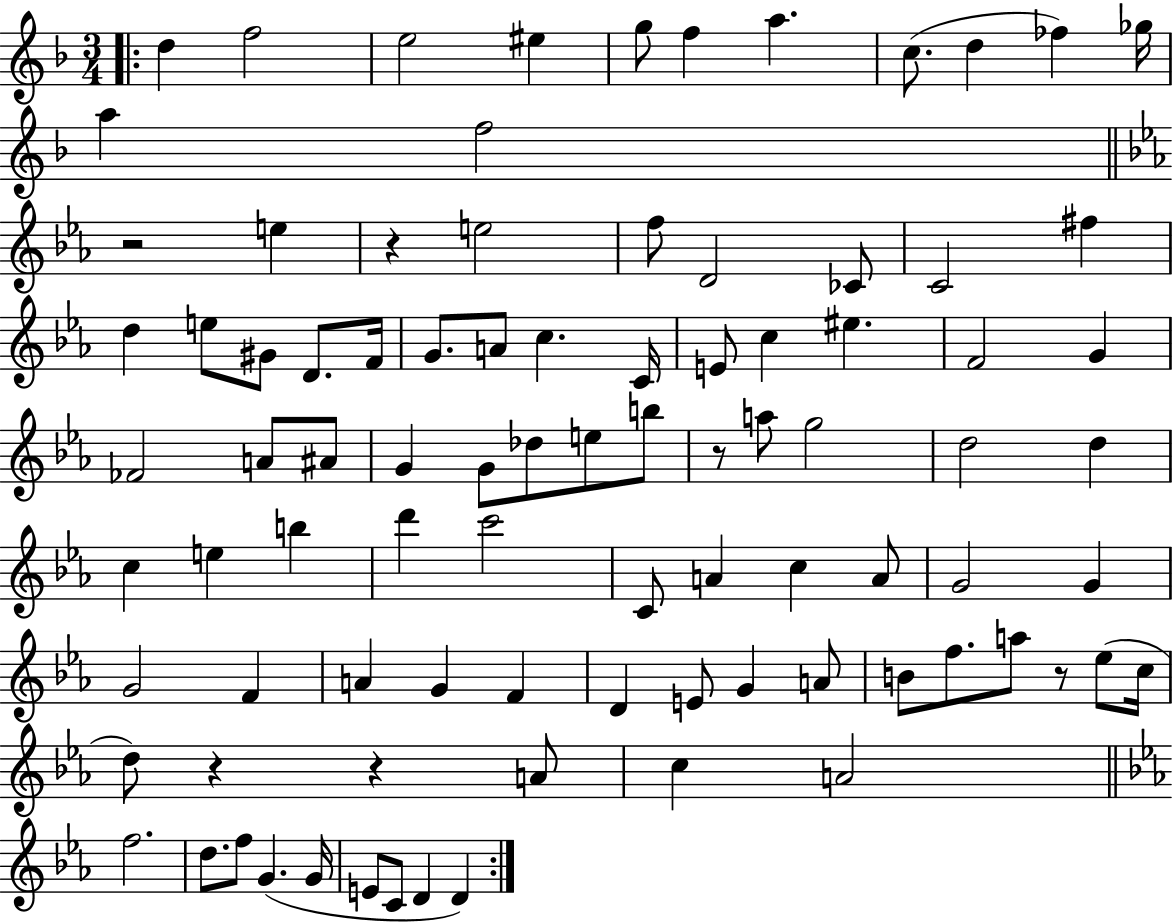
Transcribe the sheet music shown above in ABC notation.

X:1
T:
M:3/4
L:1/8
K:F
|: d2 f4 | e4 ^e2 | g f2 a3 | (c3/2 d2 _f2) _g/2 |
a2 f4 ||
K:Eb
z4 =e2 | z2 =e4 | f D4 _C | C4 ^f2 |
d2 =e ^G D3/2 F/2 | G3/2 =A c3 C/2 | =E c2 ^e3 | F4 G2 |
_F4 =A ^A | G2 G _d =e =b | z =a g4 | d4 d2 |
c2 =e2 =b2 | d'2 c'4 | C =A2 c2 =A | G4 G2 |
G4 F2 | =A2 G2 F2 | D2 =E G2 =A | =B f3/2 =a z (e c/2 |
d) z2 z2 =A | c2 =A4 ||
K:Cm
f6 | d3/2 f (G3 G/2 | =E C D2 D2) :|